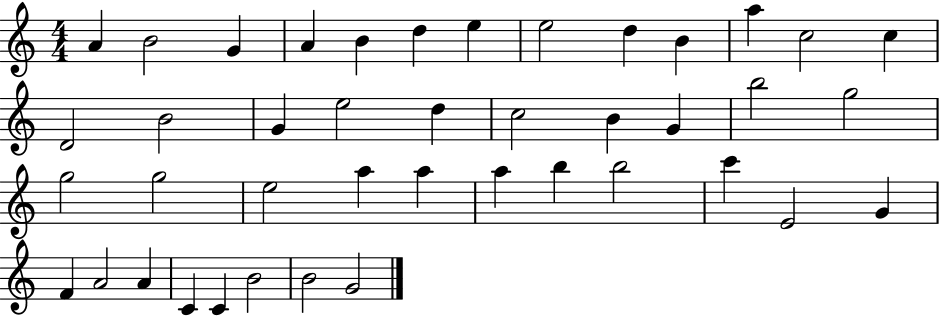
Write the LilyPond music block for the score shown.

{
  \clef treble
  \numericTimeSignature
  \time 4/4
  \key c \major
  a'4 b'2 g'4 | a'4 b'4 d''4 e''4 | e''2 d''4 b'4 | a''4 c''2 c''4 | \break d'2 b'2 | g'4 e''2 d''4 | c''2 b'4 g'4 | b''2 g''2 | \break g''2 g''2 | e''2 a''4 a''4 | a''4 b''4 b''2 | c'''4 e'2 g'4 | \break f'4 a'2 a'4 | c'4 c'4 b'2 | b'2 g'2 | \bar "|."
}